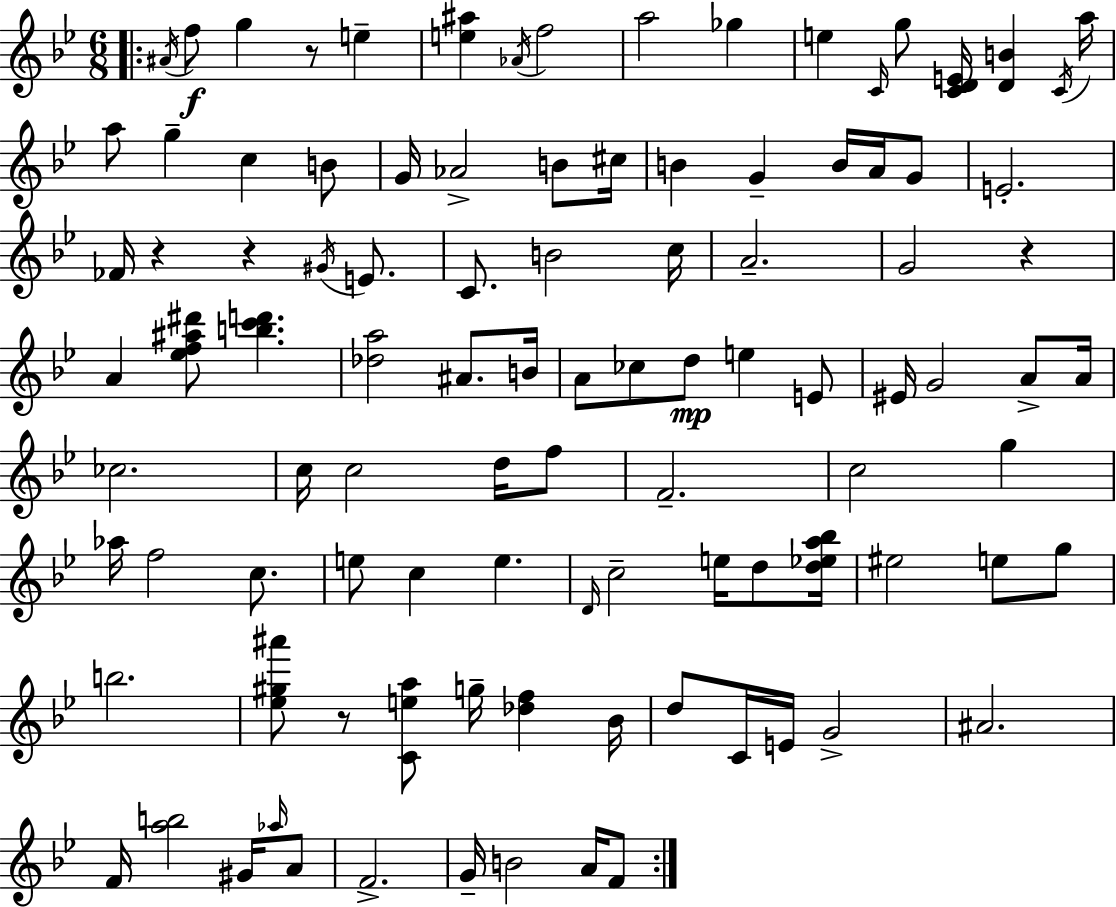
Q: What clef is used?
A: treble